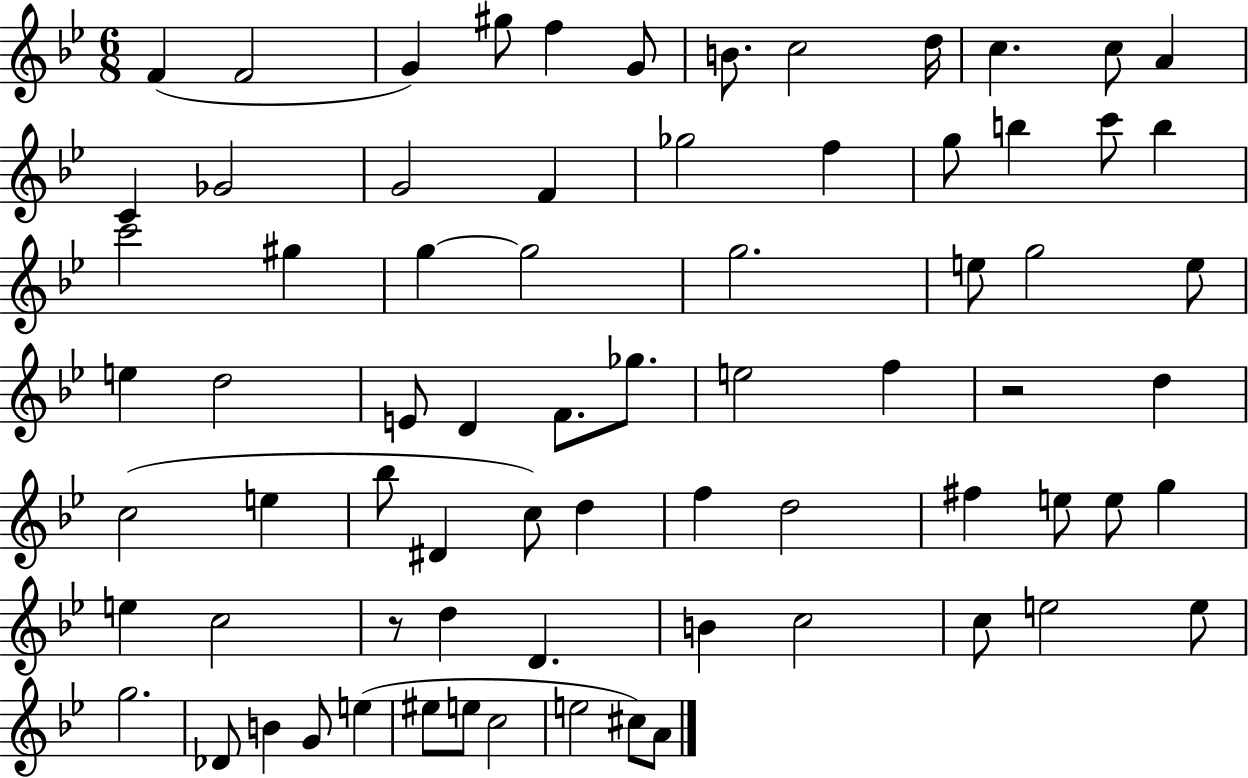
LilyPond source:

{
  \clef treble
  \numericTimeSignature
  \time 6/8
  \key bes \major
  f'4( f'2 | g'4) gis''8 f''4 g'8 | b'8. c''2 d''16 | c''4. c''8 a'4 | \break c'4 ges'2 | g'2 f'4 | ges''2 f''4 | g''8 b''4 c'''8 b''4 | \break c'''2 gis''4 | g''4~ g''2 | g''2. | e''8 g''2 e''8 | \break e''4 d''2 | e'8 d'4 f'8. ges''8. | e''2 f''4 | r2 d''4 | \break c''2( e''4 | bes''8 dis'4 c''8) d''4 | f''4 d''2 | fis''4 e''8 e''8 g''4 | \break e''4 c''2 | r8 d''4 d'4. | b'4 c''2 | c''8 e''2 e''8 | \break g''2. | des'8 b'4 g'8 e''4( | eis''8 e''8 c''2 | e''2 cis''8) a'8 | \break \bar "|."
}